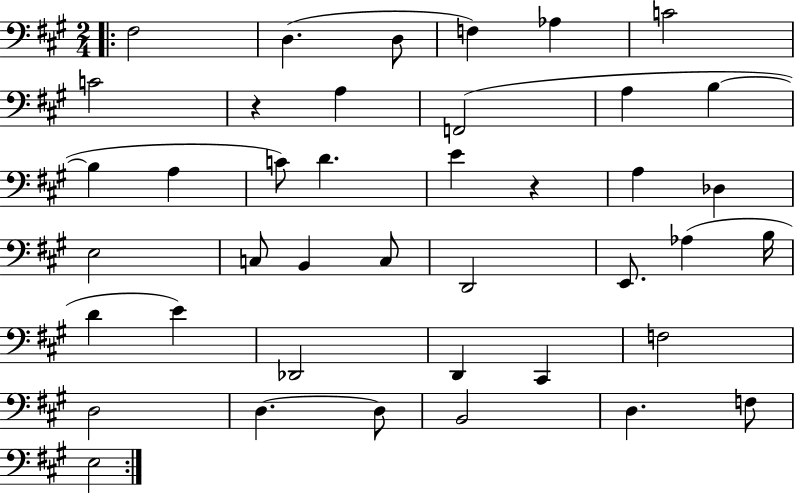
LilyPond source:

{
  \clef bass
  \numericTimeSignature
  \time 2/4
  \key a \major
  \repeat volta 2 { \bar ".|:" fis2 | d4.( d8 | f4) aes4 | c'2 | \break c'2 | r4 a4 | f,2( | a4 b4~ | \break b4 a4 | c'8) d'4. | e'4 r4 | a4 des4 | \break e2 | c8 b,4 c8 | d,2 | e,8. aes4( b16 | \break d'4 e'4) | des,2 | d,4 cis,4 | f2 | \break d2 | d4.~ d8 | b,2 | d4. f8 | \break e2 | }
}